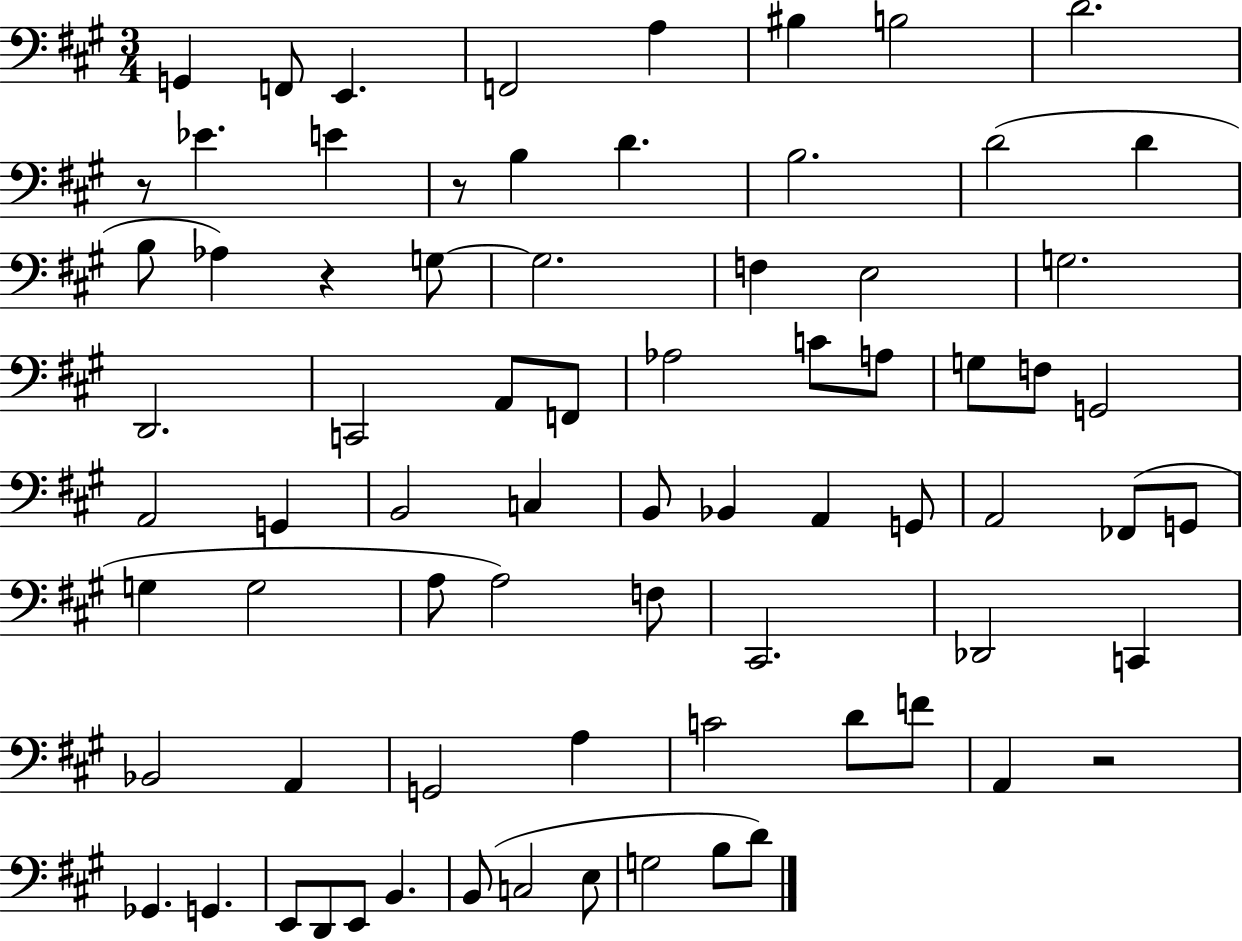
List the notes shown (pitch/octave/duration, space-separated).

G2/q F2/e E2/q. F2/h A3/q B#3/q B3/h D4/h. R/e Eb4/q. E4/q R/e B3/q D4/q. B3/h. D4/h D4/q B3/e Ab3/q R/q G3/e G3/h. F3/q E3/h G3/h. D2/h. C2/h A2/e F2/e Ab3/h C4/e A3/e G3/e F3/e G2/h A2/h G2/q B2/h C3/q B2/e Bb2/q A2/q G2/e A2/h Fb2/e G2/e G3/q G3/h A3/e A3/h F3/e C#2/h. Db2/h C2/q Bb2/h A2/q G2/h A3/q C4/h D4/e F4/e A2/q R/h Gb2/q. G2/q. E2/e D2/e E2/e B2/q. B2/e C3/h E3/e G3/h B3/e D4/e